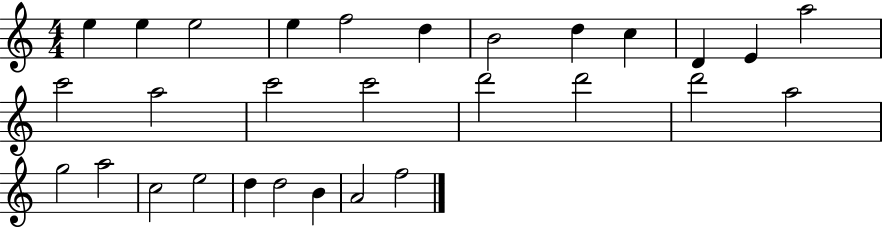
{
  \clef treble
  \numericTimeSignature
  \time 4/4
  \key c \major
  e''4 e''4 e''2 | e''4 f''2 d''4 | b'2 d''4 c''4 | d'4 e'4 a''2 | \break c'''2 a''2 | c'''2 c'''2 | d'''2 d'''2 | d'''2 a''2 | \break g''2 a''2 | c''2 e''2 | d''4 d''2 b'4 | a'2 f''2 | \break \bar "|."
}